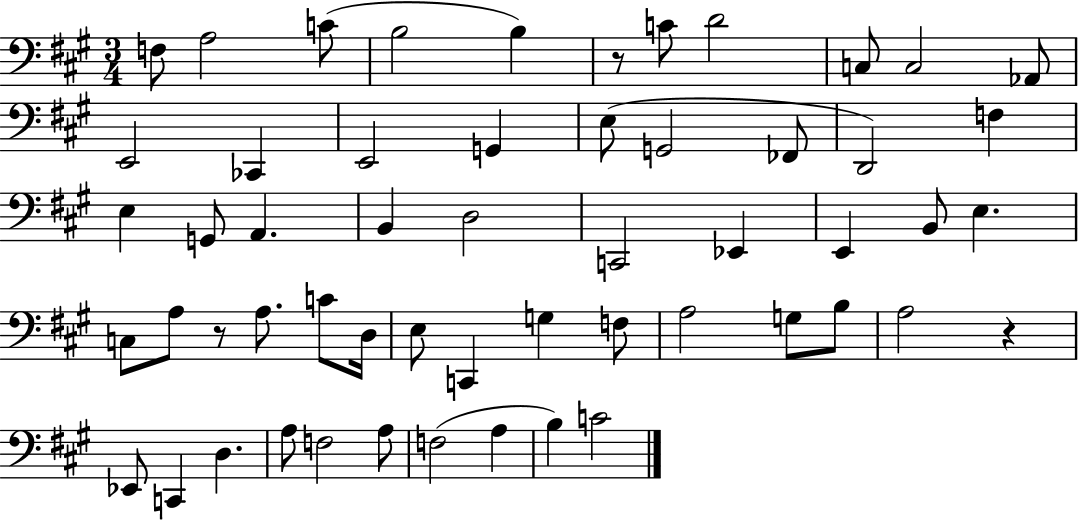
X:1
T:
M:3/4
L:1/8
K:A clef=bass
=F, A,4 (=C | B,4 B,2) | z =C D4 | =C, =C,4 _A,, |
E,,4 _C,,2 | E,,4 =G,,2 | (E, =G,,4 _F,, | D,,4) =F,2 |
E,2 =G,, A,,3 | B,,2 D,4 | =C,,4 _E,,2 | E,,2 B,, E,3 |
=C, A, z A,3/2 =C D,/2 | E, =C,,2 =G,2 =F, | A,4 =G, B, | A,4 z2 |
_E,, =C,,2 D,3 | A, =F,4 A, | (=F,4 A,2 | B,2) =C4 |]